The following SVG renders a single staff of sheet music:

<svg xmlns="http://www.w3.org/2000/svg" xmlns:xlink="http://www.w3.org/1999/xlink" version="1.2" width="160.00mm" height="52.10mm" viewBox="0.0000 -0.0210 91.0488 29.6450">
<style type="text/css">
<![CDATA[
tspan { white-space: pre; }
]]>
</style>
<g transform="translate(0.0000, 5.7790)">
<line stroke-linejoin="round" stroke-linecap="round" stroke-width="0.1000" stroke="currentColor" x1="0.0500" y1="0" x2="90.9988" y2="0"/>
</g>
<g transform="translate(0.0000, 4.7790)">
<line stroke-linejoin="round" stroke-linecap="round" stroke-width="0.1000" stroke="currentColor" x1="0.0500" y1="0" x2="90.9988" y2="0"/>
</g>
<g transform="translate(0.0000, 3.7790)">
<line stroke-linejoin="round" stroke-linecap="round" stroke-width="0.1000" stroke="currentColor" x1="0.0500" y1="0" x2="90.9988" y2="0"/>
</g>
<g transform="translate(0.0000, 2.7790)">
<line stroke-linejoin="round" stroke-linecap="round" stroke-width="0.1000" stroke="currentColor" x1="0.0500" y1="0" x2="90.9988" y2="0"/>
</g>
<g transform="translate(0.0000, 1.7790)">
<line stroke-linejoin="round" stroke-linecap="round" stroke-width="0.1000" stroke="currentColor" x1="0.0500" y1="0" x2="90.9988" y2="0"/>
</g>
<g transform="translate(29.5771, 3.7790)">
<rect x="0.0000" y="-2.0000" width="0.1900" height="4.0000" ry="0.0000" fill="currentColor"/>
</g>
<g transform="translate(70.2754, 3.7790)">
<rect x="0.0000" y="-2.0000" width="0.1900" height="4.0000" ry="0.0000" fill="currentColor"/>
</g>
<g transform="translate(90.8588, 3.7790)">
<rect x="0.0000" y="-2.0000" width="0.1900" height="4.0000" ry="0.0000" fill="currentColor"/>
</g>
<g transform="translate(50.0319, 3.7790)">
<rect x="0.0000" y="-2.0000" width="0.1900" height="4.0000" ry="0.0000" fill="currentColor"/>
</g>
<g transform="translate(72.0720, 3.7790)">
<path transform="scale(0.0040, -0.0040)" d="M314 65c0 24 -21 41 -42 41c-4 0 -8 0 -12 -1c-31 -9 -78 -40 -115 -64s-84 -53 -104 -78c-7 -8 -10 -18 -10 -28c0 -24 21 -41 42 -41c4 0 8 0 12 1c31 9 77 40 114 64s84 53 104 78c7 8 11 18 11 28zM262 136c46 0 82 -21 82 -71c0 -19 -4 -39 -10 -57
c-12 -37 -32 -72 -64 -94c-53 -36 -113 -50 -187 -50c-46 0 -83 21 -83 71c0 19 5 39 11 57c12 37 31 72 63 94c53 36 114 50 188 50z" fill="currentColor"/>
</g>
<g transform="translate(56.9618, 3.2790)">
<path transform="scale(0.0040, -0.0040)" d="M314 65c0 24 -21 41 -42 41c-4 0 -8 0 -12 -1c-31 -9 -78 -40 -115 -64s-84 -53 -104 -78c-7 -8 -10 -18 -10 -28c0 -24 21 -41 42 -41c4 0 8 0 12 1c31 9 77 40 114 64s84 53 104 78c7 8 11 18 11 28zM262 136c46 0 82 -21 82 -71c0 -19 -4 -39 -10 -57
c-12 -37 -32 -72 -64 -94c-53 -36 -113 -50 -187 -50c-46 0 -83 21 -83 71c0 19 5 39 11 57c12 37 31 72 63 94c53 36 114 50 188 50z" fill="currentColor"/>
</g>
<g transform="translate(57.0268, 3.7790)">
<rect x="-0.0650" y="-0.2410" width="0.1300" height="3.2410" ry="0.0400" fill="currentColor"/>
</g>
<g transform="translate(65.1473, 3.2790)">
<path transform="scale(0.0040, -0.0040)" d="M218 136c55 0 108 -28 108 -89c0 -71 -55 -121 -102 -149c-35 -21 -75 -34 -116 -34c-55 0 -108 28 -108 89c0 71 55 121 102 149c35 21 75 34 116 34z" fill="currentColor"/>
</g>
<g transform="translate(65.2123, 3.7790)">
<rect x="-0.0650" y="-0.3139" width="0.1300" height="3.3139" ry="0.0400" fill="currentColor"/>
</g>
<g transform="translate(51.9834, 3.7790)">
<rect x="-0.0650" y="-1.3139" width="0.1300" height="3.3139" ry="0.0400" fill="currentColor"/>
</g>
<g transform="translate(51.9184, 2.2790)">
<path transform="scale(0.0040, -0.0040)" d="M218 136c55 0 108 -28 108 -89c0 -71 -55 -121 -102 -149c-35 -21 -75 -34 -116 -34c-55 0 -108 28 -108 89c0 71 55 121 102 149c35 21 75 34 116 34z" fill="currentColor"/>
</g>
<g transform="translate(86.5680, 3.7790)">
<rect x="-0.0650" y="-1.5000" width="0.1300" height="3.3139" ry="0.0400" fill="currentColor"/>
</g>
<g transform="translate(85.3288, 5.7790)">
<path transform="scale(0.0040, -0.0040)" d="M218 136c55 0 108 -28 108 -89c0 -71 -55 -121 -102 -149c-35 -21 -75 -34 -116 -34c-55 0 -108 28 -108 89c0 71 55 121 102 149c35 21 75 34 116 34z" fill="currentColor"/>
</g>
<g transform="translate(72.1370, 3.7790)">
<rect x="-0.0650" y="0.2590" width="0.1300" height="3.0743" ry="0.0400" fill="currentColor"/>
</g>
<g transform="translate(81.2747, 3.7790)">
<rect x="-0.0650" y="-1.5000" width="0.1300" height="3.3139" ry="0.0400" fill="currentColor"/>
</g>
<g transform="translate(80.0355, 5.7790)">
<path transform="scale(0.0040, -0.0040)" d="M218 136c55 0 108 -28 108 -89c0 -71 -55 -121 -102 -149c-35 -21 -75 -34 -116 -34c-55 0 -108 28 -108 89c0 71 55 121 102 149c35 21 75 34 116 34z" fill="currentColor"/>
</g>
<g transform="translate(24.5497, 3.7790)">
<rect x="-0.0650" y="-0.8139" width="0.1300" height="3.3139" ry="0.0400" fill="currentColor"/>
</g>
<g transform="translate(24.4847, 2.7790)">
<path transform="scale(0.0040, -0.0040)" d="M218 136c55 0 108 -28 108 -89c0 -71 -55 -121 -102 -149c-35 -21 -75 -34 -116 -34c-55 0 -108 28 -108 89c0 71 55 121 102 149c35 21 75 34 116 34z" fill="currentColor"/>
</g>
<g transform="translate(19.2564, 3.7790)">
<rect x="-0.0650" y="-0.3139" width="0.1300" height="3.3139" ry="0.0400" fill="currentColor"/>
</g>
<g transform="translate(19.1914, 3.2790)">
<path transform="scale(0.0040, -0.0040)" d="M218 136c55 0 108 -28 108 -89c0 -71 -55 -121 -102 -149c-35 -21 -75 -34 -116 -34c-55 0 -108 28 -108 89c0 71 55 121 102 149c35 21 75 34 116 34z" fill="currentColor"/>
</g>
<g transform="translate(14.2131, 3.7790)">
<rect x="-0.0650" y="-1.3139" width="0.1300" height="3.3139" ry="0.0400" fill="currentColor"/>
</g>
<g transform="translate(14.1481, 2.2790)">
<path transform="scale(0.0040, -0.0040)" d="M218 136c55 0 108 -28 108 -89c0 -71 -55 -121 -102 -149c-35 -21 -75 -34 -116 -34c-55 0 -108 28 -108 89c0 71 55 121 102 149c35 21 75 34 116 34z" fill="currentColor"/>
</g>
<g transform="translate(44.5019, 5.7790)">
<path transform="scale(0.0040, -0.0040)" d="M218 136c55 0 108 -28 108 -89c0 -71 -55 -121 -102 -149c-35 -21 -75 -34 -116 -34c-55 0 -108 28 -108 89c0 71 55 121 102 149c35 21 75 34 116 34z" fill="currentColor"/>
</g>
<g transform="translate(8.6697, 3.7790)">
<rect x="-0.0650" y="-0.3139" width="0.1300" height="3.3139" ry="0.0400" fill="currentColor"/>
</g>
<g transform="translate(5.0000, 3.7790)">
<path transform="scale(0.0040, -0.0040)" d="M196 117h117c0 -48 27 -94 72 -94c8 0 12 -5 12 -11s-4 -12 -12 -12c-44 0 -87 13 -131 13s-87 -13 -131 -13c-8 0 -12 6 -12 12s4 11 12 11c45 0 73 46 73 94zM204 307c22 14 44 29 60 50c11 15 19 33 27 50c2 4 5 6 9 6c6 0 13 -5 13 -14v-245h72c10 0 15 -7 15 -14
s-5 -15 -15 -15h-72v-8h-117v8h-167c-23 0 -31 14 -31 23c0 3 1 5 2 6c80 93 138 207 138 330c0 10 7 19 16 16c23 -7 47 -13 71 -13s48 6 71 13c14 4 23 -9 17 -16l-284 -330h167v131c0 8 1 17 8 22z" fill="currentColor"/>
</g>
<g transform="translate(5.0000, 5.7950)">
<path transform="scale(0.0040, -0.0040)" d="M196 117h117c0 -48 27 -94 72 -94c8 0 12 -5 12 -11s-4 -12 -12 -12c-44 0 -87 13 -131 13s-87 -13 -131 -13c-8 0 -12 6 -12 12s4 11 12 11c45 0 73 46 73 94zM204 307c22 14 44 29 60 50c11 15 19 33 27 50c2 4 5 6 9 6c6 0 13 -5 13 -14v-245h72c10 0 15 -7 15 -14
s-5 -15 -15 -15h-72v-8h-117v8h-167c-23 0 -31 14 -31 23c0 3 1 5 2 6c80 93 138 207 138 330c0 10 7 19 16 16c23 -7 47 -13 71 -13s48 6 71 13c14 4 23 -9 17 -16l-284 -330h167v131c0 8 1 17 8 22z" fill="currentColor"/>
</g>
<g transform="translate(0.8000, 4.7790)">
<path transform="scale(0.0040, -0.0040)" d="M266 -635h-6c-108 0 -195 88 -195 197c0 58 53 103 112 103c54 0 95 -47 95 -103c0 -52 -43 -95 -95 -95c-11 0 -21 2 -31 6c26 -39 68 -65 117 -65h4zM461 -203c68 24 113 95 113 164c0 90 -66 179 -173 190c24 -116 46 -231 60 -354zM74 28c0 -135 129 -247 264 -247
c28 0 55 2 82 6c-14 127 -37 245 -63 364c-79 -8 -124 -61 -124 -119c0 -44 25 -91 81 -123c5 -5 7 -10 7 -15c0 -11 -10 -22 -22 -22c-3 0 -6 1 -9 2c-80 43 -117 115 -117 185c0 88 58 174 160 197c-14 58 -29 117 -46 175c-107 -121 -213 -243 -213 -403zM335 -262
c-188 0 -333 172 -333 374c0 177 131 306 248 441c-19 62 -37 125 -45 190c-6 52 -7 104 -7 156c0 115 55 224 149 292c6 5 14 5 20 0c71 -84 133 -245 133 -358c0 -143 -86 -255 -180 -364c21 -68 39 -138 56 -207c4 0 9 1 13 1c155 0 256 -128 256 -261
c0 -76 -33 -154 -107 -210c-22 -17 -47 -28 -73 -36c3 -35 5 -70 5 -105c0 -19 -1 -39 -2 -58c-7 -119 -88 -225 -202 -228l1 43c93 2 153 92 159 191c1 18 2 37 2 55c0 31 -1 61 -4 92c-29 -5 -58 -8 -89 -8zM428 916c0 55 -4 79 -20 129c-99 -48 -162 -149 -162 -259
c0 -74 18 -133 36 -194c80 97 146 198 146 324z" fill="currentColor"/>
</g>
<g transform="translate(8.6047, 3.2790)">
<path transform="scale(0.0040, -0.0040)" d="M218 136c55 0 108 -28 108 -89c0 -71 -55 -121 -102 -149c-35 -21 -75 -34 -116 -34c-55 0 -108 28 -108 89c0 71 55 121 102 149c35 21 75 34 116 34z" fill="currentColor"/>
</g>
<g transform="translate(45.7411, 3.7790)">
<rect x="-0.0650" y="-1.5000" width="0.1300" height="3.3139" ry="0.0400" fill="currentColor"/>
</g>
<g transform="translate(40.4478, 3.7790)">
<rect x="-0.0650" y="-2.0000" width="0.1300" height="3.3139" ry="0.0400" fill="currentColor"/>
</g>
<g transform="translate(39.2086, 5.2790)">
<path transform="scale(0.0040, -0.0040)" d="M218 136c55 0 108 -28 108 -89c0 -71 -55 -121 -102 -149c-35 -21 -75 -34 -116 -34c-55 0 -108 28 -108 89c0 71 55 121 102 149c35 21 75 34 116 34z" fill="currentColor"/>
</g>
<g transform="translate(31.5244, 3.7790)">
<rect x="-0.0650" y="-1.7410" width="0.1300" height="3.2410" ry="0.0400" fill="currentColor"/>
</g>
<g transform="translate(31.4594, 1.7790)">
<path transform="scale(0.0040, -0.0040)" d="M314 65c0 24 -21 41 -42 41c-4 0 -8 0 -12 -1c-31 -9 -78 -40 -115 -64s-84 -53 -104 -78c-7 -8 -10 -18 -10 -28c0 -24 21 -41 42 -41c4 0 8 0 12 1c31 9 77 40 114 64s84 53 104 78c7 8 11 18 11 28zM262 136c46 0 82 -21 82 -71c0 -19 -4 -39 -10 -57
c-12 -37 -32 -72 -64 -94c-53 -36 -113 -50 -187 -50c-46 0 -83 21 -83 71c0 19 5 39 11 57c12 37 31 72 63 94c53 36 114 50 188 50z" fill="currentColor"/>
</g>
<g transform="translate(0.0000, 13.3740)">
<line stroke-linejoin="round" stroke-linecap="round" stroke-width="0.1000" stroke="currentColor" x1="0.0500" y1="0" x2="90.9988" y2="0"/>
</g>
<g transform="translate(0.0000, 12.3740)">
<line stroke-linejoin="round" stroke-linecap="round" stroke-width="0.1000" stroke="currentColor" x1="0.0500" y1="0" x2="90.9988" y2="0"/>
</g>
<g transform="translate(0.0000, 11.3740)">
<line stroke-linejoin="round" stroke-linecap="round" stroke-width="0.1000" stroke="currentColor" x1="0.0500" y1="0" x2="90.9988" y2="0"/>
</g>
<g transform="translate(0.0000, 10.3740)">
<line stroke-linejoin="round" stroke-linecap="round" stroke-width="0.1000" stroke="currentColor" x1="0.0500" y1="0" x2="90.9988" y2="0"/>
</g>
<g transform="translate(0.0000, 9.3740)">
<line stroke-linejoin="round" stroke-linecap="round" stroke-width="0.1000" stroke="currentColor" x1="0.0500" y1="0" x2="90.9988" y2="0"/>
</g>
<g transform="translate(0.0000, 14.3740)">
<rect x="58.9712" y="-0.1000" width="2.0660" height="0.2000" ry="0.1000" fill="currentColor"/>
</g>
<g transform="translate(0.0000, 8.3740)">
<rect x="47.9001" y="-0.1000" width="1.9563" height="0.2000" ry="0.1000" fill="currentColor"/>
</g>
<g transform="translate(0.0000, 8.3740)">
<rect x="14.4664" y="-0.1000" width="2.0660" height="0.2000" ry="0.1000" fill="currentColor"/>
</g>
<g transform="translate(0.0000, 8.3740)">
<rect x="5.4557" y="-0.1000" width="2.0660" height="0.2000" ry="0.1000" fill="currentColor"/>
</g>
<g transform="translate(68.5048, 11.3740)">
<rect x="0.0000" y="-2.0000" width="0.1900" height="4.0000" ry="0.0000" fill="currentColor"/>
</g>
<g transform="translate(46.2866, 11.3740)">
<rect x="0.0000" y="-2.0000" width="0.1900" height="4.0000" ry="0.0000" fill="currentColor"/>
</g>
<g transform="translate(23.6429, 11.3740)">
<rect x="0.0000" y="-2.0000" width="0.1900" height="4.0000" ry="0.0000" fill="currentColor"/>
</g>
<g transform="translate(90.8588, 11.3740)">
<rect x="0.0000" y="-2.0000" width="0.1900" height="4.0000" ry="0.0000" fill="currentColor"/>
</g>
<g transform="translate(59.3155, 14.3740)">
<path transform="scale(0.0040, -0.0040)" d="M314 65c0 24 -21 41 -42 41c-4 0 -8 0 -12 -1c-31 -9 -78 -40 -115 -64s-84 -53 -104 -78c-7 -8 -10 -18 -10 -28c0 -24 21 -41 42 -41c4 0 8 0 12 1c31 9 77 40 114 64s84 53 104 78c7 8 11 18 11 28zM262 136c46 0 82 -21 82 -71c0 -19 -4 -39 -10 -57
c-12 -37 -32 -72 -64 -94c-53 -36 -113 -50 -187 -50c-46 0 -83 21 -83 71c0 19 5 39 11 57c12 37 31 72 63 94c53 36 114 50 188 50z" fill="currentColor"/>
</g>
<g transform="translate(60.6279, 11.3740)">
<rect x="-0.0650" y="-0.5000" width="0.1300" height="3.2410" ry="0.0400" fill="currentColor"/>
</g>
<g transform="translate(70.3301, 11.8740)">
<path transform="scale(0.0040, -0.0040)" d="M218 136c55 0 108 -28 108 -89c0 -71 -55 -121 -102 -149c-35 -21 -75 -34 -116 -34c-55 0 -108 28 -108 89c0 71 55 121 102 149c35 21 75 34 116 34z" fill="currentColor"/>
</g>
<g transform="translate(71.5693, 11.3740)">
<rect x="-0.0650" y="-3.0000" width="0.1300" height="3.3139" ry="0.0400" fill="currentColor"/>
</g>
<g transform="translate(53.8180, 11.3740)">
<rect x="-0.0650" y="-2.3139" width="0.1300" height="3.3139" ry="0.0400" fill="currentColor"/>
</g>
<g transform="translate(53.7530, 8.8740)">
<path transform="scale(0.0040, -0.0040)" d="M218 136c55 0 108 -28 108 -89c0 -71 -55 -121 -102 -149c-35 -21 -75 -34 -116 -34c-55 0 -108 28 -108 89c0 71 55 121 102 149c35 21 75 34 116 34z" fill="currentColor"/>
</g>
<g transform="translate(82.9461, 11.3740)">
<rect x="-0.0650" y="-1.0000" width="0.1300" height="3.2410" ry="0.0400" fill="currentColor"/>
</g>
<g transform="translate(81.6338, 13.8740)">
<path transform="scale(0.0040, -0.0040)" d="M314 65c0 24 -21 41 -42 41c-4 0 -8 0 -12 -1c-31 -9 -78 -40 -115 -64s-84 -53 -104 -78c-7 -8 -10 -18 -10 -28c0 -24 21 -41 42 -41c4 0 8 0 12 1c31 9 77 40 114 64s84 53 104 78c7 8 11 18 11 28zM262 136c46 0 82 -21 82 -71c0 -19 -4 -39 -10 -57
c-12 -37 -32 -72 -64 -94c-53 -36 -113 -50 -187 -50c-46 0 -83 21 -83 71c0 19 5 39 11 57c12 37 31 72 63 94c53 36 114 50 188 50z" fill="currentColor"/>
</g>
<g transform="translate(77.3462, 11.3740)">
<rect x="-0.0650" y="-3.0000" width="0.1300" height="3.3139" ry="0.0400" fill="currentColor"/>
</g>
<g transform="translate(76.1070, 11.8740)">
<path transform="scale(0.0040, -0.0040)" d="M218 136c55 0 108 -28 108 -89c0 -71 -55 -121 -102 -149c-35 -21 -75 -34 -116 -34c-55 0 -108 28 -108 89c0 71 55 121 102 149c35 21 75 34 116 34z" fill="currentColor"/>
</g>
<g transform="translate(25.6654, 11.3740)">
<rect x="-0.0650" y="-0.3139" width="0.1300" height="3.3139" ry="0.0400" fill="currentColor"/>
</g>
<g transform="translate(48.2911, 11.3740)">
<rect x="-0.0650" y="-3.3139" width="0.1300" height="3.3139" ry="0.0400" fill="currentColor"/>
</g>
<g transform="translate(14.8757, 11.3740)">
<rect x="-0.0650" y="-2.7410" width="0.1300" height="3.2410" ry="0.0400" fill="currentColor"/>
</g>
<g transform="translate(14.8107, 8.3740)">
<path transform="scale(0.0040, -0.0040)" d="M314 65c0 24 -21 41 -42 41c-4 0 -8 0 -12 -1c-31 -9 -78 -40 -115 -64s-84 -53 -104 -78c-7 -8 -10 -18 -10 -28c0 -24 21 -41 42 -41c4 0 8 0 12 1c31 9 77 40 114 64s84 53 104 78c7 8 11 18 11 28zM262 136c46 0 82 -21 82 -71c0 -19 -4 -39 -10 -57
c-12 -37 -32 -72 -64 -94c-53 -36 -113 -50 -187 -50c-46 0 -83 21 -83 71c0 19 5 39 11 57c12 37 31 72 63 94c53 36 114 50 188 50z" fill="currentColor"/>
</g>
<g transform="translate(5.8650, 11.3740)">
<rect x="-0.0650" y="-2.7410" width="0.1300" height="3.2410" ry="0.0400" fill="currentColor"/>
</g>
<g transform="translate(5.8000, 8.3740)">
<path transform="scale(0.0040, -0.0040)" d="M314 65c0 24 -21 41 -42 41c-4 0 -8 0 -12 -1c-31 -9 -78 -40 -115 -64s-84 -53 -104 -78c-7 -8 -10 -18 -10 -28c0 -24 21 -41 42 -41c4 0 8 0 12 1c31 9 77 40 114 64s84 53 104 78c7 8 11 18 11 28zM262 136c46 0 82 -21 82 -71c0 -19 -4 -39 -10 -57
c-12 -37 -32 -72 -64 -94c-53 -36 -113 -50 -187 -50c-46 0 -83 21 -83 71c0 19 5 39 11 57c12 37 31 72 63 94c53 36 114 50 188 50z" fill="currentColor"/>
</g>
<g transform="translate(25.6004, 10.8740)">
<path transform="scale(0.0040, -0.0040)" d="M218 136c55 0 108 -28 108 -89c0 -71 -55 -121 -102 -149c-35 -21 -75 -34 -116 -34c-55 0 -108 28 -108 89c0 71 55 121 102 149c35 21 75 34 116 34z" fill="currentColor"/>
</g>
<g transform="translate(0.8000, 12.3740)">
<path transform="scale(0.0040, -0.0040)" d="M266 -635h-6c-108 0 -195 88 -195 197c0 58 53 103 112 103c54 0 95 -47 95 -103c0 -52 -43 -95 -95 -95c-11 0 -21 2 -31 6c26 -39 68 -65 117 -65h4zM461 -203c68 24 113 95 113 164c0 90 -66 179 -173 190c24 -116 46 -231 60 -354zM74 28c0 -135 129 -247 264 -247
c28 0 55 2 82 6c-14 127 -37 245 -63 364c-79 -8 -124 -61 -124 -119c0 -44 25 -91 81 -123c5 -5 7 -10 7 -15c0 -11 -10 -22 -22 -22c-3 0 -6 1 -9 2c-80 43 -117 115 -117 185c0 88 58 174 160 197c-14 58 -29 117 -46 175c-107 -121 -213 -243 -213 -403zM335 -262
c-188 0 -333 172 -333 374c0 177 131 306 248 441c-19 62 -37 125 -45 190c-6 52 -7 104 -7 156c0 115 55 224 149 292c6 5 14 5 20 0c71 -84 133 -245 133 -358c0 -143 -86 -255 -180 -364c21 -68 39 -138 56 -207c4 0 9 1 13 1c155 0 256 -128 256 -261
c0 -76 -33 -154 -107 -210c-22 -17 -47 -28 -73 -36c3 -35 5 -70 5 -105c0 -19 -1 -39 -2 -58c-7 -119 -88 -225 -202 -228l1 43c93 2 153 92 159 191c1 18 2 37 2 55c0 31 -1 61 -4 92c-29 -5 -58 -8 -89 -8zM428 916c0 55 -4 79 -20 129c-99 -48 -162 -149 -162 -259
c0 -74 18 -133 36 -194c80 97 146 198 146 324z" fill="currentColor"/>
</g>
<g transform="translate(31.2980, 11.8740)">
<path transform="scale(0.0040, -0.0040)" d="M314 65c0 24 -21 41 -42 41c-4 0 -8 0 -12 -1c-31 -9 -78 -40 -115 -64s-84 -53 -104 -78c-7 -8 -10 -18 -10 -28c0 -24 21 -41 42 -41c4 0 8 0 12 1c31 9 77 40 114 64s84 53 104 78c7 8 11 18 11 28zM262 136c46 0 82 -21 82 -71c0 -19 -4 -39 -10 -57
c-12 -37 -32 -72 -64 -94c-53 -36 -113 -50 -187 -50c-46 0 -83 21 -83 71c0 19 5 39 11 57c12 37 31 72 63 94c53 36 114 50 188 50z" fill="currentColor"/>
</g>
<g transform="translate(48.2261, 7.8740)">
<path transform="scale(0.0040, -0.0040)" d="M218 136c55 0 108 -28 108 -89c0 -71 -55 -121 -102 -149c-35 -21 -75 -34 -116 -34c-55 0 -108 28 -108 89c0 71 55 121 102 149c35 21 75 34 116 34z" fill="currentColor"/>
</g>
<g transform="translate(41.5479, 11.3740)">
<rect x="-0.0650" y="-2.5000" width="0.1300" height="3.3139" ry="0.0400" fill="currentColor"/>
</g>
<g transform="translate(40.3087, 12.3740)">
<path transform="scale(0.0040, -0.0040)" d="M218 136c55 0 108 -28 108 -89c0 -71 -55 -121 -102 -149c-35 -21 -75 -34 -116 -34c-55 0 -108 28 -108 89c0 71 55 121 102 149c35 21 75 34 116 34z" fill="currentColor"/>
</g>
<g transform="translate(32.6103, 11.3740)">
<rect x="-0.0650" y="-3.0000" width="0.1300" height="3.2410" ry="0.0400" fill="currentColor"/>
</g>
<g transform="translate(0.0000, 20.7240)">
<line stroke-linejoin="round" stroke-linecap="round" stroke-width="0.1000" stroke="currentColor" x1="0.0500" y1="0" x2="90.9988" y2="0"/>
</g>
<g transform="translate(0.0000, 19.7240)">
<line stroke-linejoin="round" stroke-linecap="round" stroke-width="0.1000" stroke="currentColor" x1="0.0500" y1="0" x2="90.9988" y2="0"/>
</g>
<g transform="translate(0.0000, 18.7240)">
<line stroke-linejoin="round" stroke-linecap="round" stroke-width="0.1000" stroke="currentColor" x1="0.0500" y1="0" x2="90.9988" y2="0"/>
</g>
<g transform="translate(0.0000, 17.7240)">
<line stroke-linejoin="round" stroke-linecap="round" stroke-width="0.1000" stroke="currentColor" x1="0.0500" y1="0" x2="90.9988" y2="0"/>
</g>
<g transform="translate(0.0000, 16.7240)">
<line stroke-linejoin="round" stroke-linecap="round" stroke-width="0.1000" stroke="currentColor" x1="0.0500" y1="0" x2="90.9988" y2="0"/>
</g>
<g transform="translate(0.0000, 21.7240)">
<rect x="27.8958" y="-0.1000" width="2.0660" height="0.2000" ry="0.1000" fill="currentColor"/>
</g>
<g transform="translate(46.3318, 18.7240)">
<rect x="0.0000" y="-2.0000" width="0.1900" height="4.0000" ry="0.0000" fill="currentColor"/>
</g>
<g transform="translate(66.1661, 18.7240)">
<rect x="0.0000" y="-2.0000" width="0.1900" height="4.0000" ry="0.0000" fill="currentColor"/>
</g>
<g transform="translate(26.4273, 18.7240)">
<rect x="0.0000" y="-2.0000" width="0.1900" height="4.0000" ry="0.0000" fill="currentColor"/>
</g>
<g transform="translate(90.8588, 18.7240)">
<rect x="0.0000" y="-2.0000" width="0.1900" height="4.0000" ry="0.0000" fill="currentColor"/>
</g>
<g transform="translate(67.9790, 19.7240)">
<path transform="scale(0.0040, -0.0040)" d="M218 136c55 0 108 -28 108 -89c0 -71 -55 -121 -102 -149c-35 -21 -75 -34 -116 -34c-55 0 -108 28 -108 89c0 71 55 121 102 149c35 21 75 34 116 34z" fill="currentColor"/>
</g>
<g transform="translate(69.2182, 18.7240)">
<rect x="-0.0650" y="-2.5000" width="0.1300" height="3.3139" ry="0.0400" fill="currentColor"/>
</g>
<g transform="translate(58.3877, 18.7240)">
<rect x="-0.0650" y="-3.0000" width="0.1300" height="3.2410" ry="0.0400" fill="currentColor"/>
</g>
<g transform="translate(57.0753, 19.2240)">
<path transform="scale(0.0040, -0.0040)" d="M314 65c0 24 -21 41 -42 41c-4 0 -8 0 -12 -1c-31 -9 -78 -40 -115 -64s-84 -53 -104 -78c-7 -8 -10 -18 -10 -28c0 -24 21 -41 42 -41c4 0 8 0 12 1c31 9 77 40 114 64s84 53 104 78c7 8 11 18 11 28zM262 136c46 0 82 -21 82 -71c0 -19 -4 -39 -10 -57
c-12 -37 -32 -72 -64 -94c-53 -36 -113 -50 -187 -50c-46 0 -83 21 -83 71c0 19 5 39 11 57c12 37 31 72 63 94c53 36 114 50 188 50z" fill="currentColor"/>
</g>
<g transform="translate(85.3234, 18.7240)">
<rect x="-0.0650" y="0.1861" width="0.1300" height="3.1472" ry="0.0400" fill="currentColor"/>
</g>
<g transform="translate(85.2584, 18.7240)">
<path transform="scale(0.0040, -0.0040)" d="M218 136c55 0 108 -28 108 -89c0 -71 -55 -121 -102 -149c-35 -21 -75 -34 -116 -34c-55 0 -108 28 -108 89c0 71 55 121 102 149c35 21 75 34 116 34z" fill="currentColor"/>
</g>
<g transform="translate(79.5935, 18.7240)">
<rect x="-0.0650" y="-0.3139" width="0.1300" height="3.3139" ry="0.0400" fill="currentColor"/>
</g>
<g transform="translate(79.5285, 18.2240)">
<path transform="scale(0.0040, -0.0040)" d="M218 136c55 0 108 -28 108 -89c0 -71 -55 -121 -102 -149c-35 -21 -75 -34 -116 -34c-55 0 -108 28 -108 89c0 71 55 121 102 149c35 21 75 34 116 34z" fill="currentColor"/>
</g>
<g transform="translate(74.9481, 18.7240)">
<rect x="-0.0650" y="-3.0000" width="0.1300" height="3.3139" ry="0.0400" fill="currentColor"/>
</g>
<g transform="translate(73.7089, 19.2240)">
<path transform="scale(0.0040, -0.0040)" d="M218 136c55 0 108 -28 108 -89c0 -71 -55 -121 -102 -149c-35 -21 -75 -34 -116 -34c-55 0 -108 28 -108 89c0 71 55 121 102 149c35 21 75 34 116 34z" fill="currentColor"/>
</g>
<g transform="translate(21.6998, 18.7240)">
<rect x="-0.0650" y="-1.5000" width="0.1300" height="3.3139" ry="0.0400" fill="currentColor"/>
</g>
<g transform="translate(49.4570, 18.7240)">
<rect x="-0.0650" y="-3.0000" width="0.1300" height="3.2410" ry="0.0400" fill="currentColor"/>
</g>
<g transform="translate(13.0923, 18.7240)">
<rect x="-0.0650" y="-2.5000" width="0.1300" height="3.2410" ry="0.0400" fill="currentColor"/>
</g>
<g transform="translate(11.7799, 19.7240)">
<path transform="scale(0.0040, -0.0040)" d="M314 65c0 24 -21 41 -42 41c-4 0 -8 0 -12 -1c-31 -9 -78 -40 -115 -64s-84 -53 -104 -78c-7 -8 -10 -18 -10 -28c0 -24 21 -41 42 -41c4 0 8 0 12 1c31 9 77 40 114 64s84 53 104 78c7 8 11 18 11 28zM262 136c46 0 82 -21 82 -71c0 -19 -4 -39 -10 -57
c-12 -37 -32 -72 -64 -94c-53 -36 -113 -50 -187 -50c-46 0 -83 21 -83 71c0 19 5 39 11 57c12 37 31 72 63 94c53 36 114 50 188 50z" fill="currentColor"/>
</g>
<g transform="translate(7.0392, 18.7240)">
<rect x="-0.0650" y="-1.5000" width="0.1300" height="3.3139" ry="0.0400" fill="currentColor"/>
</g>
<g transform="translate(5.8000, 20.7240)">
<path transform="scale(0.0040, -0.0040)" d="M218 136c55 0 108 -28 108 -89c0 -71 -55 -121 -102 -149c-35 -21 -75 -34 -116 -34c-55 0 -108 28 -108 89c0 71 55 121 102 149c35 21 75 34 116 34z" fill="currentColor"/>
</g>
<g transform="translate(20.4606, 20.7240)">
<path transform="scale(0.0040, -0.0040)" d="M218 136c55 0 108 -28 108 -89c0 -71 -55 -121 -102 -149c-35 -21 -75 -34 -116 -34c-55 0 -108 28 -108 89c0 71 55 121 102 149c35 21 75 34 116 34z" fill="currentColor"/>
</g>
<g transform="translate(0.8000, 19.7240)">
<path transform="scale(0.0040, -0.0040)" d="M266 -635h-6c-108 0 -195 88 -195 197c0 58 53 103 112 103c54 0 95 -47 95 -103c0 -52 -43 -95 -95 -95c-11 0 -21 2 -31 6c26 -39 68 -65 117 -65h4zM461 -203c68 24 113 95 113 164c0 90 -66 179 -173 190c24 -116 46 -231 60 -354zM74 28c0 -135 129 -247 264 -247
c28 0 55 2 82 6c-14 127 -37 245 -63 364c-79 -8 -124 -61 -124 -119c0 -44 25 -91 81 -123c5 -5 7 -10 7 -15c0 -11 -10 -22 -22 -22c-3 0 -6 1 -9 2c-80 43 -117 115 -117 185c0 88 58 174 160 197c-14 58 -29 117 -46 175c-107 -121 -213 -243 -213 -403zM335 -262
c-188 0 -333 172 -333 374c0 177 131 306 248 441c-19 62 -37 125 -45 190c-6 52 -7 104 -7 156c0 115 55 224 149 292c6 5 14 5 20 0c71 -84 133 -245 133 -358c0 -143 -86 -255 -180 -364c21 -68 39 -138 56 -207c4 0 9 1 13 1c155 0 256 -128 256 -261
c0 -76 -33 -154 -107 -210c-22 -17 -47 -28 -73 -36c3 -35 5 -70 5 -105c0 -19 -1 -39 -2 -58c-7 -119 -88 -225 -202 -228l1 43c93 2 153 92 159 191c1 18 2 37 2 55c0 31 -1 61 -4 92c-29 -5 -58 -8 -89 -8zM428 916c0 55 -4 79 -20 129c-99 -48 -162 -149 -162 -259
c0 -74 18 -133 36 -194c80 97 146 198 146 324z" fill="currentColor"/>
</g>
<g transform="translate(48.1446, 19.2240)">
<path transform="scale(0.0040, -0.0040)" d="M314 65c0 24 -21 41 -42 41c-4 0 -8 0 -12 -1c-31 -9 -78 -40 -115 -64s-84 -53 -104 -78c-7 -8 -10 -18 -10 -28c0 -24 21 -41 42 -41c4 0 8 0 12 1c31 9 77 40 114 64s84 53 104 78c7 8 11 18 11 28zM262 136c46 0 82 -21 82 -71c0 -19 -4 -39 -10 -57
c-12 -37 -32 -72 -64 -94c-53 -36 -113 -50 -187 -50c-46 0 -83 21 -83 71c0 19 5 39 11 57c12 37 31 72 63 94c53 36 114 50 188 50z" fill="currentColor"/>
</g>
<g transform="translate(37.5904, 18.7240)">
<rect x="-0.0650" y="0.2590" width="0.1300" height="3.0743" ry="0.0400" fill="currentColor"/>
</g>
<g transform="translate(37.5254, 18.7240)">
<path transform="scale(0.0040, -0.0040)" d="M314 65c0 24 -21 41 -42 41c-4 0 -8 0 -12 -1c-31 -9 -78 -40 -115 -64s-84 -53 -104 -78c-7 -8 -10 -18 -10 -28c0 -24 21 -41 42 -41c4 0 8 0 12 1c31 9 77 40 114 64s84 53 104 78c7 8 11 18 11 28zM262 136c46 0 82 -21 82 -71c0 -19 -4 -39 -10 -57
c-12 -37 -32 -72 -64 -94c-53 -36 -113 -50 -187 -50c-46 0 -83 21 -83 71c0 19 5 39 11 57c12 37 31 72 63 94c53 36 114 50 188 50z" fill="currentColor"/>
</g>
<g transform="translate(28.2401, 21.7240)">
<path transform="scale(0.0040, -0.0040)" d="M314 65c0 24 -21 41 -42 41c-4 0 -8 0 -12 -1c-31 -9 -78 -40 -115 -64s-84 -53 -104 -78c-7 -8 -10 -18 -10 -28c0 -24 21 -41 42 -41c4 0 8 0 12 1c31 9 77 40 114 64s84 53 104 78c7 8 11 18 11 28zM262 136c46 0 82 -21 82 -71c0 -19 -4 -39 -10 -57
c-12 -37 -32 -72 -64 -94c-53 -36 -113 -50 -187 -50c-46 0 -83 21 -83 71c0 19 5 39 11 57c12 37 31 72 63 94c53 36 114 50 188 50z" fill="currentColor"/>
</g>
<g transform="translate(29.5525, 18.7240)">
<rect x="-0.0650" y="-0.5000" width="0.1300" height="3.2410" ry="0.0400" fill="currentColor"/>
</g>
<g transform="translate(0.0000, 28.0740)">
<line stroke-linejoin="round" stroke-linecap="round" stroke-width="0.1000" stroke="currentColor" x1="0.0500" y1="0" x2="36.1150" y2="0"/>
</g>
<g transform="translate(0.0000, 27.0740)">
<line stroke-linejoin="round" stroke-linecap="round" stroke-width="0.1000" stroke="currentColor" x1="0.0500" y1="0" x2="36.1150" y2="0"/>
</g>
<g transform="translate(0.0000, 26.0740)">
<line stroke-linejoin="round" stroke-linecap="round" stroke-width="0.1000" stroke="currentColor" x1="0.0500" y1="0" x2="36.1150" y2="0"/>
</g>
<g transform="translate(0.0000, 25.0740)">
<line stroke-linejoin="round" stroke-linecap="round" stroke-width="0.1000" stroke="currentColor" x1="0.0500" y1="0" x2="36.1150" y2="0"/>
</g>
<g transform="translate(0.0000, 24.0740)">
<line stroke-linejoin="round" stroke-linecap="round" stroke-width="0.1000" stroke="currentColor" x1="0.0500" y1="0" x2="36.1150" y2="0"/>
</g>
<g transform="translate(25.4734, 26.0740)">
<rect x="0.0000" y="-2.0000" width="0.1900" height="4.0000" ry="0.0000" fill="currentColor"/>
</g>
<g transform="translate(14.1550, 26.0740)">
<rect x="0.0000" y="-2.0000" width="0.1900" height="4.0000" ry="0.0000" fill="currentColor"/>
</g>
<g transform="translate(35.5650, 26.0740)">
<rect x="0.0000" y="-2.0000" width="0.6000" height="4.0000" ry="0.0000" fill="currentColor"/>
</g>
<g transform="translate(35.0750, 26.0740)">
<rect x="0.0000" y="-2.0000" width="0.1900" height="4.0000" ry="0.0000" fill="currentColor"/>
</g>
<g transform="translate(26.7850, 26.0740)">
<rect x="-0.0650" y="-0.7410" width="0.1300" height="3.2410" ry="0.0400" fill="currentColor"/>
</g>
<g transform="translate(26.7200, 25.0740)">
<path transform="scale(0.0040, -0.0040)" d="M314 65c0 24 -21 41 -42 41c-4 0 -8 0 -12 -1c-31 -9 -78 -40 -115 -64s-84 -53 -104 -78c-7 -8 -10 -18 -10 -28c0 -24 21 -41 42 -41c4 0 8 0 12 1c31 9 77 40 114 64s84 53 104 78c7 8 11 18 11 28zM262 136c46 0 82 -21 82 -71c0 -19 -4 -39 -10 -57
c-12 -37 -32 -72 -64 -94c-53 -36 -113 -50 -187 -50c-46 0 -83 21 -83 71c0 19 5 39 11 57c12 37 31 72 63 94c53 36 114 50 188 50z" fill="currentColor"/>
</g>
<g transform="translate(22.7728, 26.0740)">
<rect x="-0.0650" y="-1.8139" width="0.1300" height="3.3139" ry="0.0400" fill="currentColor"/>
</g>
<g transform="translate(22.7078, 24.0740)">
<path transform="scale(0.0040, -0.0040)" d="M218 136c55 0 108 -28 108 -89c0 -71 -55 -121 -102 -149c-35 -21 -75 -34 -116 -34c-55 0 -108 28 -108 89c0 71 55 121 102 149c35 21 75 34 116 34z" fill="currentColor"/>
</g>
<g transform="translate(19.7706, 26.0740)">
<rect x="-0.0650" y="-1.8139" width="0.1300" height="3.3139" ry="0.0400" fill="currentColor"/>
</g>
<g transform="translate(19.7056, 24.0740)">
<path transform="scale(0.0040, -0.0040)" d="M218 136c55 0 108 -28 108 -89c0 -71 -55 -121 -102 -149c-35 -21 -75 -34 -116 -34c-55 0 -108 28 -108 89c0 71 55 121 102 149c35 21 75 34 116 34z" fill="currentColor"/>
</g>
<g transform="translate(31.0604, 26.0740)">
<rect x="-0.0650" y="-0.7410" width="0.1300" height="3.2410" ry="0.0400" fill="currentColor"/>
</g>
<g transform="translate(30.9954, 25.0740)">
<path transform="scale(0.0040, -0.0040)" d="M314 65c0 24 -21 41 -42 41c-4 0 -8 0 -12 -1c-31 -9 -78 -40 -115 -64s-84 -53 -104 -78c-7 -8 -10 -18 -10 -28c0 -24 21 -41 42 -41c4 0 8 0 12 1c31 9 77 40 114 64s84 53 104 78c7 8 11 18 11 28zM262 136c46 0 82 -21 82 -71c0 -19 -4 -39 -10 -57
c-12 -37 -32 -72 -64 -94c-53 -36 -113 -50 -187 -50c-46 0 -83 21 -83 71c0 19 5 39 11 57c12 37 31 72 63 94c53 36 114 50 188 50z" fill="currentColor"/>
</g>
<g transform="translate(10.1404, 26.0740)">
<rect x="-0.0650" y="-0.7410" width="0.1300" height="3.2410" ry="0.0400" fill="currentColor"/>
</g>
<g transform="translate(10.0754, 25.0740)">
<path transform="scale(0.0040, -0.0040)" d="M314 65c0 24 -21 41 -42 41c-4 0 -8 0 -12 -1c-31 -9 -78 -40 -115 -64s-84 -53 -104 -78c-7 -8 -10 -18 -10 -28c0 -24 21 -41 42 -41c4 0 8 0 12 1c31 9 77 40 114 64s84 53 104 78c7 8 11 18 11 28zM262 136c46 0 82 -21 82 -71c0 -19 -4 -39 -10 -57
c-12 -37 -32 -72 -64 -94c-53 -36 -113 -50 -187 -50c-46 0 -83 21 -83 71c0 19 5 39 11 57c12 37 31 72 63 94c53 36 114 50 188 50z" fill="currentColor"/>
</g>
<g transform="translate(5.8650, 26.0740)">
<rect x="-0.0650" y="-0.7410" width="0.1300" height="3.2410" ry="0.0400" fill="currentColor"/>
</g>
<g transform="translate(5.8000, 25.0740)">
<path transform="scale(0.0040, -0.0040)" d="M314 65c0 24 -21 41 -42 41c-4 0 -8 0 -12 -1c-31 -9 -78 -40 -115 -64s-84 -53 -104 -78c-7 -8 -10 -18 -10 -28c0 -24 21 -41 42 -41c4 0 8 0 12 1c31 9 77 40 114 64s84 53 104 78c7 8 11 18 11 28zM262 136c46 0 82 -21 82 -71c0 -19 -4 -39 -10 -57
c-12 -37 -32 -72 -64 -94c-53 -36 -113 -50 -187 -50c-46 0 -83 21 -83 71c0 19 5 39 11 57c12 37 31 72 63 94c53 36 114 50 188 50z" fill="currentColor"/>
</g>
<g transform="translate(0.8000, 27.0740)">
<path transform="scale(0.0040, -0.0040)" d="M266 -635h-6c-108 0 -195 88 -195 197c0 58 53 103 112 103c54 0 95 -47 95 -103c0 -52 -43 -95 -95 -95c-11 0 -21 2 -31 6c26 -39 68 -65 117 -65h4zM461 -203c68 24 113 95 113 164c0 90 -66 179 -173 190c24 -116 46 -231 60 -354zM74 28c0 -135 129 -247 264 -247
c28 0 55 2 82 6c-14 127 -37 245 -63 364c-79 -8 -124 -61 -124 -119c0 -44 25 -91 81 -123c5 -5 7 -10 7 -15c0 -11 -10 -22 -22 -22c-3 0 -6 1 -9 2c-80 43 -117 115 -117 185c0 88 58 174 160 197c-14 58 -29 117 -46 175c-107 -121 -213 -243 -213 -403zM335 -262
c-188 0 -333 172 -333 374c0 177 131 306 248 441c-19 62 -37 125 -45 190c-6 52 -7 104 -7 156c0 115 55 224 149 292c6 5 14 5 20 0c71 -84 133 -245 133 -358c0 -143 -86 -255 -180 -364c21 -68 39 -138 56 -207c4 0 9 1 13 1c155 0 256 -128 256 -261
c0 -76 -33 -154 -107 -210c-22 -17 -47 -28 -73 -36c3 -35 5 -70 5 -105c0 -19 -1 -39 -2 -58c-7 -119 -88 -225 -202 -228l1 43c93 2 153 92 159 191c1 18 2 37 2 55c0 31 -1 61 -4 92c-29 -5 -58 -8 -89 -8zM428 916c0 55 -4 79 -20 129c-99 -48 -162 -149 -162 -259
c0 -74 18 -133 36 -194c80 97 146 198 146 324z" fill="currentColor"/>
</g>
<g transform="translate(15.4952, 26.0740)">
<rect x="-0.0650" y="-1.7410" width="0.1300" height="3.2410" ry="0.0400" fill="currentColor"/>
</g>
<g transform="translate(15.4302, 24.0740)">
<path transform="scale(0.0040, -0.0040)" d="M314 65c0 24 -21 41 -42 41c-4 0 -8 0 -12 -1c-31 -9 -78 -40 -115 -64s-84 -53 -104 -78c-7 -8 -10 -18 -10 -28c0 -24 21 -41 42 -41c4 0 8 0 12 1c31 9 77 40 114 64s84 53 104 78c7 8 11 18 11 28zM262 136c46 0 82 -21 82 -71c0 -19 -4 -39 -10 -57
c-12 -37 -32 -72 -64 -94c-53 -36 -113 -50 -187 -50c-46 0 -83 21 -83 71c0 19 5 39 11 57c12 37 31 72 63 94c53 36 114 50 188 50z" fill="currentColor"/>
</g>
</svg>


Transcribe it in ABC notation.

X:1
T:
M:4/4
L:1/8
K:C
c2 e2 c2 d2 | f4 F2 E2 | e2 c4 c2 | B4 E2 E2 |
a4 a4 | c2 A4 G2 | b2 g2 C4 | A2 A2 D4 |
E2 G4 E2 | C4 B4 | A4 A4 | G2 A2 c2 B2 |
d4 d4 | f4 f2 f2 | d4 d4 |]